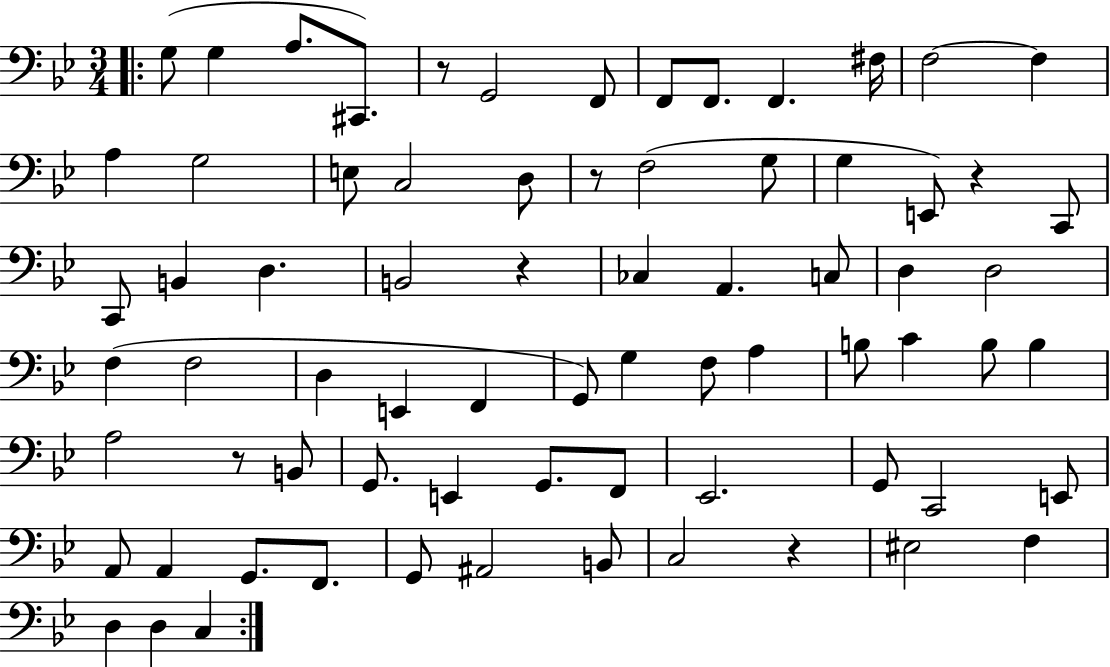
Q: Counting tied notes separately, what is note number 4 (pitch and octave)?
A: C#2